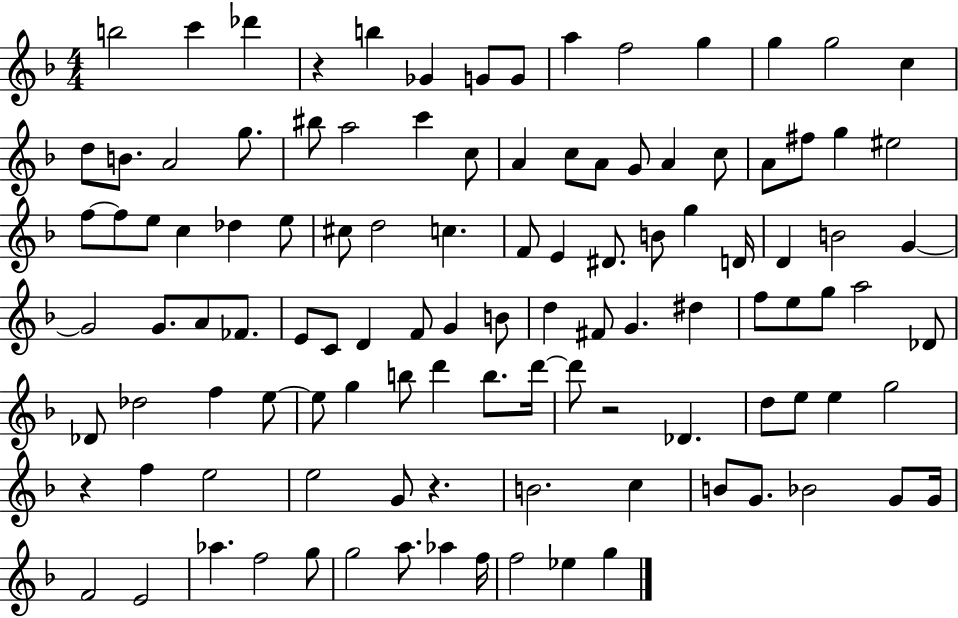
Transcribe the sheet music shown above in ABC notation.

X:1
T:
M:4/4
L:1/8
K:F
=b4 c'2 _d'2 | z2 =b2 _G2 =G =G | a2 f4 g2 | g2 g4 c2 |
d =B3/2 A4 g3/2 | ^b a4 c'2 c | A2 c A G A2 c | A ^f g2 ^e4 |
f- f e c2 _d2 e | ^c d4 =c3 | F E2 ^D3/2 =B g2 =D/2 | D2 =B4 G2- |
G4 G3/2 A _F3/2 | E C D2 F G2 =B | d2 ^F G3 ^d2 | f e g a4 _D |
_D _d4 f2 e- | e g2 =b d'2 =b3/2 d'/2- | d' z4 _D3 | d e e2 g4 |
z2 f2 e4 | e4 G z3 | =B6 c2 | =B G3/2 _B4 G G/2 |
F4 E4 | _a3 f4 g | g4 a3/2 _a2 f/2 | f4 _e2 g2 |]